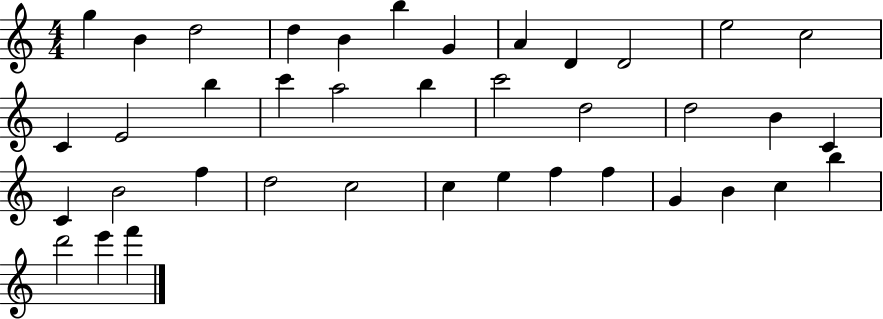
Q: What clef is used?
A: treble